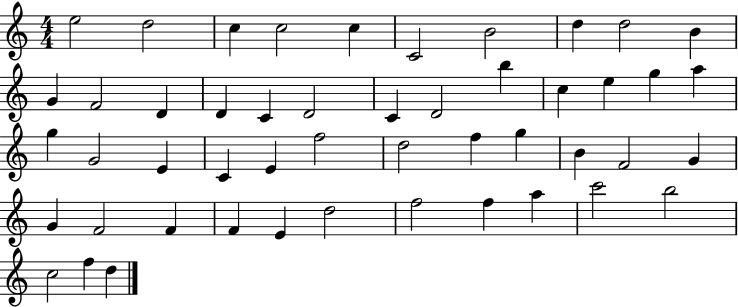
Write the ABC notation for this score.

X:1
T:
M:4/4
L:1/8
K:C
e4 d4 | c2 c4 c2 | C4 B4 | d2 d4 B2 |
G2 F4 D2 | D2 C2 D4 | C2 D4 b2 | c2 e2 g2 a2 |
g2 G4 E2 | C2 E2 f4 | d4 f2 g2 | B2 F4 G2 |
G2 F4 F2 | F2 E2 d4 | f4 f2 a2 | c'4 b4 |
c4 f2 d2 |]